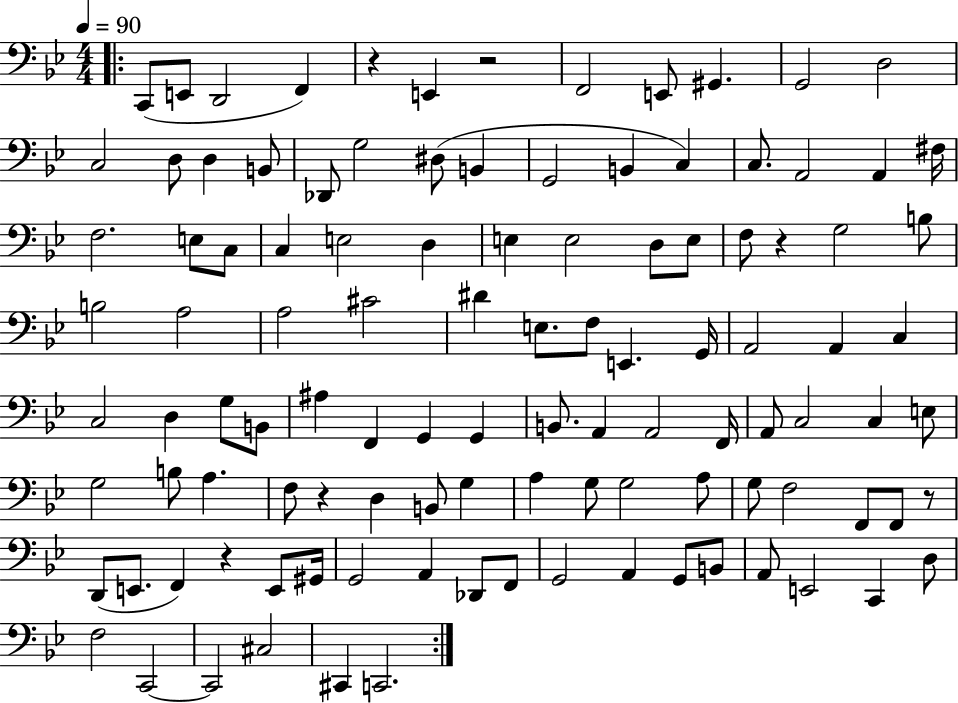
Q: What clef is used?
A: bass